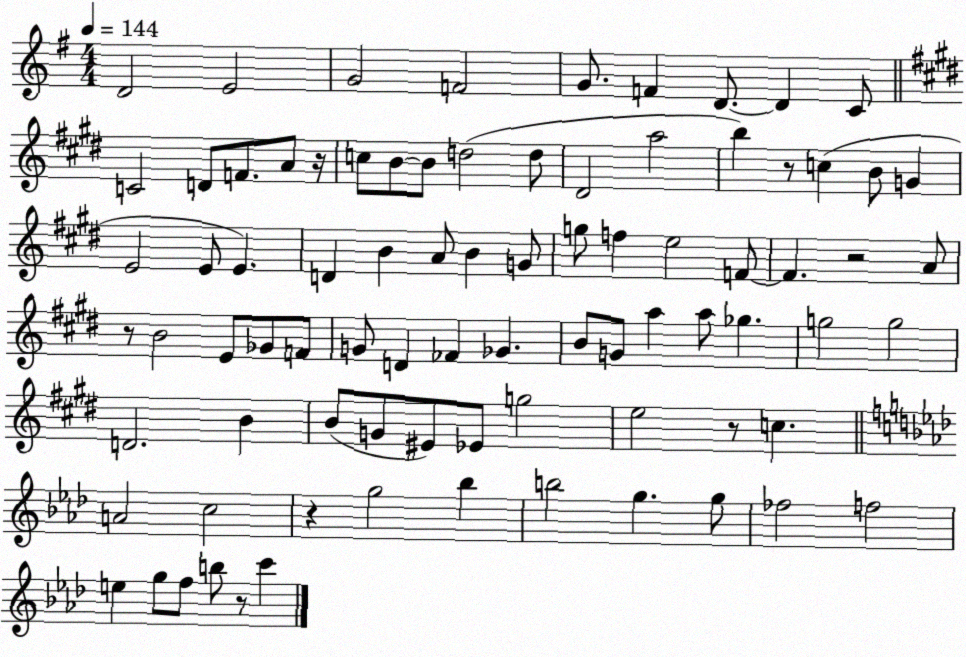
X:1
T:
M:4/4
L:1/8
Q:1/4=144
K:G
D4 E4 | G4 =F4 | G3/2 =F2 D3/2- D2 C ||
K:E
=C4 =D =F3/2 A z/2 | =c B- B (=d4 =d | D4 a4 | b2) z (=c2 B =G2 |
E4 E E3) | =D2 B2 A B2 =G | =g =f2 e4 =F- | =F3 z4 A |
z B4 E _G =F | =G =D2 _F2 _G3 | B =G a2 a _g3 | =g4 =g4 |
=D6 B2 | (B =G ^E) _E =g4 | e4 z =c3 ||
K:Ab
=A4 c4 | z2 g4 b2 | =b4 g3 g | _f4 =f4 |
=e2 g f =b z c'2 |]